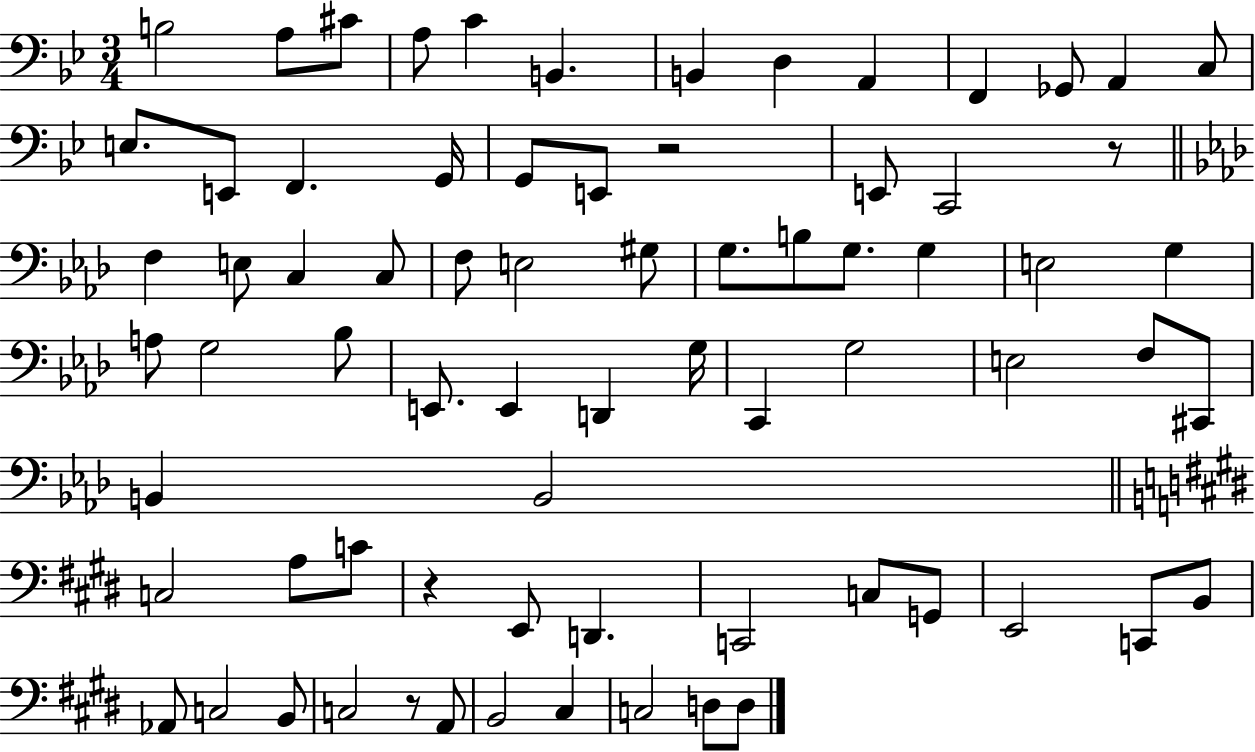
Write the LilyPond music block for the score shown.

{
  \clef bass
  \numericTimeSignature
  \time 3/4
  \key bes \major
  b2 a8 cis'8 | a8 c'4 b,4. | b,4 d4 a,4 | f,4 ges,8 a,4 c8 | \break e8. e,8 f,4. g,16 | g,8 e,8 r2 | e,8 c,2 r8 | \bar "||" \break \key f \minor f4 e8 c4 c8 | f8 e2 gis8 | g8. b8 g8. g4 | e2 g4 | \break a8 g2 bes8 | e,8. e,4 d,4 g16 | c,4 g2 | e2 f8 cis,8 | \break b,4 b,2 | \bar "||" \break \key e \major c2 a8 c'8 | r4 e,8 d,4. | c,2 c8 g,8 | e,2 c,8 b,8 | \break aes,8 c2 b,8 | c2 r8 a,8 | b,2 cis4 | c2 d8 d8 | \break \bar "|."
}